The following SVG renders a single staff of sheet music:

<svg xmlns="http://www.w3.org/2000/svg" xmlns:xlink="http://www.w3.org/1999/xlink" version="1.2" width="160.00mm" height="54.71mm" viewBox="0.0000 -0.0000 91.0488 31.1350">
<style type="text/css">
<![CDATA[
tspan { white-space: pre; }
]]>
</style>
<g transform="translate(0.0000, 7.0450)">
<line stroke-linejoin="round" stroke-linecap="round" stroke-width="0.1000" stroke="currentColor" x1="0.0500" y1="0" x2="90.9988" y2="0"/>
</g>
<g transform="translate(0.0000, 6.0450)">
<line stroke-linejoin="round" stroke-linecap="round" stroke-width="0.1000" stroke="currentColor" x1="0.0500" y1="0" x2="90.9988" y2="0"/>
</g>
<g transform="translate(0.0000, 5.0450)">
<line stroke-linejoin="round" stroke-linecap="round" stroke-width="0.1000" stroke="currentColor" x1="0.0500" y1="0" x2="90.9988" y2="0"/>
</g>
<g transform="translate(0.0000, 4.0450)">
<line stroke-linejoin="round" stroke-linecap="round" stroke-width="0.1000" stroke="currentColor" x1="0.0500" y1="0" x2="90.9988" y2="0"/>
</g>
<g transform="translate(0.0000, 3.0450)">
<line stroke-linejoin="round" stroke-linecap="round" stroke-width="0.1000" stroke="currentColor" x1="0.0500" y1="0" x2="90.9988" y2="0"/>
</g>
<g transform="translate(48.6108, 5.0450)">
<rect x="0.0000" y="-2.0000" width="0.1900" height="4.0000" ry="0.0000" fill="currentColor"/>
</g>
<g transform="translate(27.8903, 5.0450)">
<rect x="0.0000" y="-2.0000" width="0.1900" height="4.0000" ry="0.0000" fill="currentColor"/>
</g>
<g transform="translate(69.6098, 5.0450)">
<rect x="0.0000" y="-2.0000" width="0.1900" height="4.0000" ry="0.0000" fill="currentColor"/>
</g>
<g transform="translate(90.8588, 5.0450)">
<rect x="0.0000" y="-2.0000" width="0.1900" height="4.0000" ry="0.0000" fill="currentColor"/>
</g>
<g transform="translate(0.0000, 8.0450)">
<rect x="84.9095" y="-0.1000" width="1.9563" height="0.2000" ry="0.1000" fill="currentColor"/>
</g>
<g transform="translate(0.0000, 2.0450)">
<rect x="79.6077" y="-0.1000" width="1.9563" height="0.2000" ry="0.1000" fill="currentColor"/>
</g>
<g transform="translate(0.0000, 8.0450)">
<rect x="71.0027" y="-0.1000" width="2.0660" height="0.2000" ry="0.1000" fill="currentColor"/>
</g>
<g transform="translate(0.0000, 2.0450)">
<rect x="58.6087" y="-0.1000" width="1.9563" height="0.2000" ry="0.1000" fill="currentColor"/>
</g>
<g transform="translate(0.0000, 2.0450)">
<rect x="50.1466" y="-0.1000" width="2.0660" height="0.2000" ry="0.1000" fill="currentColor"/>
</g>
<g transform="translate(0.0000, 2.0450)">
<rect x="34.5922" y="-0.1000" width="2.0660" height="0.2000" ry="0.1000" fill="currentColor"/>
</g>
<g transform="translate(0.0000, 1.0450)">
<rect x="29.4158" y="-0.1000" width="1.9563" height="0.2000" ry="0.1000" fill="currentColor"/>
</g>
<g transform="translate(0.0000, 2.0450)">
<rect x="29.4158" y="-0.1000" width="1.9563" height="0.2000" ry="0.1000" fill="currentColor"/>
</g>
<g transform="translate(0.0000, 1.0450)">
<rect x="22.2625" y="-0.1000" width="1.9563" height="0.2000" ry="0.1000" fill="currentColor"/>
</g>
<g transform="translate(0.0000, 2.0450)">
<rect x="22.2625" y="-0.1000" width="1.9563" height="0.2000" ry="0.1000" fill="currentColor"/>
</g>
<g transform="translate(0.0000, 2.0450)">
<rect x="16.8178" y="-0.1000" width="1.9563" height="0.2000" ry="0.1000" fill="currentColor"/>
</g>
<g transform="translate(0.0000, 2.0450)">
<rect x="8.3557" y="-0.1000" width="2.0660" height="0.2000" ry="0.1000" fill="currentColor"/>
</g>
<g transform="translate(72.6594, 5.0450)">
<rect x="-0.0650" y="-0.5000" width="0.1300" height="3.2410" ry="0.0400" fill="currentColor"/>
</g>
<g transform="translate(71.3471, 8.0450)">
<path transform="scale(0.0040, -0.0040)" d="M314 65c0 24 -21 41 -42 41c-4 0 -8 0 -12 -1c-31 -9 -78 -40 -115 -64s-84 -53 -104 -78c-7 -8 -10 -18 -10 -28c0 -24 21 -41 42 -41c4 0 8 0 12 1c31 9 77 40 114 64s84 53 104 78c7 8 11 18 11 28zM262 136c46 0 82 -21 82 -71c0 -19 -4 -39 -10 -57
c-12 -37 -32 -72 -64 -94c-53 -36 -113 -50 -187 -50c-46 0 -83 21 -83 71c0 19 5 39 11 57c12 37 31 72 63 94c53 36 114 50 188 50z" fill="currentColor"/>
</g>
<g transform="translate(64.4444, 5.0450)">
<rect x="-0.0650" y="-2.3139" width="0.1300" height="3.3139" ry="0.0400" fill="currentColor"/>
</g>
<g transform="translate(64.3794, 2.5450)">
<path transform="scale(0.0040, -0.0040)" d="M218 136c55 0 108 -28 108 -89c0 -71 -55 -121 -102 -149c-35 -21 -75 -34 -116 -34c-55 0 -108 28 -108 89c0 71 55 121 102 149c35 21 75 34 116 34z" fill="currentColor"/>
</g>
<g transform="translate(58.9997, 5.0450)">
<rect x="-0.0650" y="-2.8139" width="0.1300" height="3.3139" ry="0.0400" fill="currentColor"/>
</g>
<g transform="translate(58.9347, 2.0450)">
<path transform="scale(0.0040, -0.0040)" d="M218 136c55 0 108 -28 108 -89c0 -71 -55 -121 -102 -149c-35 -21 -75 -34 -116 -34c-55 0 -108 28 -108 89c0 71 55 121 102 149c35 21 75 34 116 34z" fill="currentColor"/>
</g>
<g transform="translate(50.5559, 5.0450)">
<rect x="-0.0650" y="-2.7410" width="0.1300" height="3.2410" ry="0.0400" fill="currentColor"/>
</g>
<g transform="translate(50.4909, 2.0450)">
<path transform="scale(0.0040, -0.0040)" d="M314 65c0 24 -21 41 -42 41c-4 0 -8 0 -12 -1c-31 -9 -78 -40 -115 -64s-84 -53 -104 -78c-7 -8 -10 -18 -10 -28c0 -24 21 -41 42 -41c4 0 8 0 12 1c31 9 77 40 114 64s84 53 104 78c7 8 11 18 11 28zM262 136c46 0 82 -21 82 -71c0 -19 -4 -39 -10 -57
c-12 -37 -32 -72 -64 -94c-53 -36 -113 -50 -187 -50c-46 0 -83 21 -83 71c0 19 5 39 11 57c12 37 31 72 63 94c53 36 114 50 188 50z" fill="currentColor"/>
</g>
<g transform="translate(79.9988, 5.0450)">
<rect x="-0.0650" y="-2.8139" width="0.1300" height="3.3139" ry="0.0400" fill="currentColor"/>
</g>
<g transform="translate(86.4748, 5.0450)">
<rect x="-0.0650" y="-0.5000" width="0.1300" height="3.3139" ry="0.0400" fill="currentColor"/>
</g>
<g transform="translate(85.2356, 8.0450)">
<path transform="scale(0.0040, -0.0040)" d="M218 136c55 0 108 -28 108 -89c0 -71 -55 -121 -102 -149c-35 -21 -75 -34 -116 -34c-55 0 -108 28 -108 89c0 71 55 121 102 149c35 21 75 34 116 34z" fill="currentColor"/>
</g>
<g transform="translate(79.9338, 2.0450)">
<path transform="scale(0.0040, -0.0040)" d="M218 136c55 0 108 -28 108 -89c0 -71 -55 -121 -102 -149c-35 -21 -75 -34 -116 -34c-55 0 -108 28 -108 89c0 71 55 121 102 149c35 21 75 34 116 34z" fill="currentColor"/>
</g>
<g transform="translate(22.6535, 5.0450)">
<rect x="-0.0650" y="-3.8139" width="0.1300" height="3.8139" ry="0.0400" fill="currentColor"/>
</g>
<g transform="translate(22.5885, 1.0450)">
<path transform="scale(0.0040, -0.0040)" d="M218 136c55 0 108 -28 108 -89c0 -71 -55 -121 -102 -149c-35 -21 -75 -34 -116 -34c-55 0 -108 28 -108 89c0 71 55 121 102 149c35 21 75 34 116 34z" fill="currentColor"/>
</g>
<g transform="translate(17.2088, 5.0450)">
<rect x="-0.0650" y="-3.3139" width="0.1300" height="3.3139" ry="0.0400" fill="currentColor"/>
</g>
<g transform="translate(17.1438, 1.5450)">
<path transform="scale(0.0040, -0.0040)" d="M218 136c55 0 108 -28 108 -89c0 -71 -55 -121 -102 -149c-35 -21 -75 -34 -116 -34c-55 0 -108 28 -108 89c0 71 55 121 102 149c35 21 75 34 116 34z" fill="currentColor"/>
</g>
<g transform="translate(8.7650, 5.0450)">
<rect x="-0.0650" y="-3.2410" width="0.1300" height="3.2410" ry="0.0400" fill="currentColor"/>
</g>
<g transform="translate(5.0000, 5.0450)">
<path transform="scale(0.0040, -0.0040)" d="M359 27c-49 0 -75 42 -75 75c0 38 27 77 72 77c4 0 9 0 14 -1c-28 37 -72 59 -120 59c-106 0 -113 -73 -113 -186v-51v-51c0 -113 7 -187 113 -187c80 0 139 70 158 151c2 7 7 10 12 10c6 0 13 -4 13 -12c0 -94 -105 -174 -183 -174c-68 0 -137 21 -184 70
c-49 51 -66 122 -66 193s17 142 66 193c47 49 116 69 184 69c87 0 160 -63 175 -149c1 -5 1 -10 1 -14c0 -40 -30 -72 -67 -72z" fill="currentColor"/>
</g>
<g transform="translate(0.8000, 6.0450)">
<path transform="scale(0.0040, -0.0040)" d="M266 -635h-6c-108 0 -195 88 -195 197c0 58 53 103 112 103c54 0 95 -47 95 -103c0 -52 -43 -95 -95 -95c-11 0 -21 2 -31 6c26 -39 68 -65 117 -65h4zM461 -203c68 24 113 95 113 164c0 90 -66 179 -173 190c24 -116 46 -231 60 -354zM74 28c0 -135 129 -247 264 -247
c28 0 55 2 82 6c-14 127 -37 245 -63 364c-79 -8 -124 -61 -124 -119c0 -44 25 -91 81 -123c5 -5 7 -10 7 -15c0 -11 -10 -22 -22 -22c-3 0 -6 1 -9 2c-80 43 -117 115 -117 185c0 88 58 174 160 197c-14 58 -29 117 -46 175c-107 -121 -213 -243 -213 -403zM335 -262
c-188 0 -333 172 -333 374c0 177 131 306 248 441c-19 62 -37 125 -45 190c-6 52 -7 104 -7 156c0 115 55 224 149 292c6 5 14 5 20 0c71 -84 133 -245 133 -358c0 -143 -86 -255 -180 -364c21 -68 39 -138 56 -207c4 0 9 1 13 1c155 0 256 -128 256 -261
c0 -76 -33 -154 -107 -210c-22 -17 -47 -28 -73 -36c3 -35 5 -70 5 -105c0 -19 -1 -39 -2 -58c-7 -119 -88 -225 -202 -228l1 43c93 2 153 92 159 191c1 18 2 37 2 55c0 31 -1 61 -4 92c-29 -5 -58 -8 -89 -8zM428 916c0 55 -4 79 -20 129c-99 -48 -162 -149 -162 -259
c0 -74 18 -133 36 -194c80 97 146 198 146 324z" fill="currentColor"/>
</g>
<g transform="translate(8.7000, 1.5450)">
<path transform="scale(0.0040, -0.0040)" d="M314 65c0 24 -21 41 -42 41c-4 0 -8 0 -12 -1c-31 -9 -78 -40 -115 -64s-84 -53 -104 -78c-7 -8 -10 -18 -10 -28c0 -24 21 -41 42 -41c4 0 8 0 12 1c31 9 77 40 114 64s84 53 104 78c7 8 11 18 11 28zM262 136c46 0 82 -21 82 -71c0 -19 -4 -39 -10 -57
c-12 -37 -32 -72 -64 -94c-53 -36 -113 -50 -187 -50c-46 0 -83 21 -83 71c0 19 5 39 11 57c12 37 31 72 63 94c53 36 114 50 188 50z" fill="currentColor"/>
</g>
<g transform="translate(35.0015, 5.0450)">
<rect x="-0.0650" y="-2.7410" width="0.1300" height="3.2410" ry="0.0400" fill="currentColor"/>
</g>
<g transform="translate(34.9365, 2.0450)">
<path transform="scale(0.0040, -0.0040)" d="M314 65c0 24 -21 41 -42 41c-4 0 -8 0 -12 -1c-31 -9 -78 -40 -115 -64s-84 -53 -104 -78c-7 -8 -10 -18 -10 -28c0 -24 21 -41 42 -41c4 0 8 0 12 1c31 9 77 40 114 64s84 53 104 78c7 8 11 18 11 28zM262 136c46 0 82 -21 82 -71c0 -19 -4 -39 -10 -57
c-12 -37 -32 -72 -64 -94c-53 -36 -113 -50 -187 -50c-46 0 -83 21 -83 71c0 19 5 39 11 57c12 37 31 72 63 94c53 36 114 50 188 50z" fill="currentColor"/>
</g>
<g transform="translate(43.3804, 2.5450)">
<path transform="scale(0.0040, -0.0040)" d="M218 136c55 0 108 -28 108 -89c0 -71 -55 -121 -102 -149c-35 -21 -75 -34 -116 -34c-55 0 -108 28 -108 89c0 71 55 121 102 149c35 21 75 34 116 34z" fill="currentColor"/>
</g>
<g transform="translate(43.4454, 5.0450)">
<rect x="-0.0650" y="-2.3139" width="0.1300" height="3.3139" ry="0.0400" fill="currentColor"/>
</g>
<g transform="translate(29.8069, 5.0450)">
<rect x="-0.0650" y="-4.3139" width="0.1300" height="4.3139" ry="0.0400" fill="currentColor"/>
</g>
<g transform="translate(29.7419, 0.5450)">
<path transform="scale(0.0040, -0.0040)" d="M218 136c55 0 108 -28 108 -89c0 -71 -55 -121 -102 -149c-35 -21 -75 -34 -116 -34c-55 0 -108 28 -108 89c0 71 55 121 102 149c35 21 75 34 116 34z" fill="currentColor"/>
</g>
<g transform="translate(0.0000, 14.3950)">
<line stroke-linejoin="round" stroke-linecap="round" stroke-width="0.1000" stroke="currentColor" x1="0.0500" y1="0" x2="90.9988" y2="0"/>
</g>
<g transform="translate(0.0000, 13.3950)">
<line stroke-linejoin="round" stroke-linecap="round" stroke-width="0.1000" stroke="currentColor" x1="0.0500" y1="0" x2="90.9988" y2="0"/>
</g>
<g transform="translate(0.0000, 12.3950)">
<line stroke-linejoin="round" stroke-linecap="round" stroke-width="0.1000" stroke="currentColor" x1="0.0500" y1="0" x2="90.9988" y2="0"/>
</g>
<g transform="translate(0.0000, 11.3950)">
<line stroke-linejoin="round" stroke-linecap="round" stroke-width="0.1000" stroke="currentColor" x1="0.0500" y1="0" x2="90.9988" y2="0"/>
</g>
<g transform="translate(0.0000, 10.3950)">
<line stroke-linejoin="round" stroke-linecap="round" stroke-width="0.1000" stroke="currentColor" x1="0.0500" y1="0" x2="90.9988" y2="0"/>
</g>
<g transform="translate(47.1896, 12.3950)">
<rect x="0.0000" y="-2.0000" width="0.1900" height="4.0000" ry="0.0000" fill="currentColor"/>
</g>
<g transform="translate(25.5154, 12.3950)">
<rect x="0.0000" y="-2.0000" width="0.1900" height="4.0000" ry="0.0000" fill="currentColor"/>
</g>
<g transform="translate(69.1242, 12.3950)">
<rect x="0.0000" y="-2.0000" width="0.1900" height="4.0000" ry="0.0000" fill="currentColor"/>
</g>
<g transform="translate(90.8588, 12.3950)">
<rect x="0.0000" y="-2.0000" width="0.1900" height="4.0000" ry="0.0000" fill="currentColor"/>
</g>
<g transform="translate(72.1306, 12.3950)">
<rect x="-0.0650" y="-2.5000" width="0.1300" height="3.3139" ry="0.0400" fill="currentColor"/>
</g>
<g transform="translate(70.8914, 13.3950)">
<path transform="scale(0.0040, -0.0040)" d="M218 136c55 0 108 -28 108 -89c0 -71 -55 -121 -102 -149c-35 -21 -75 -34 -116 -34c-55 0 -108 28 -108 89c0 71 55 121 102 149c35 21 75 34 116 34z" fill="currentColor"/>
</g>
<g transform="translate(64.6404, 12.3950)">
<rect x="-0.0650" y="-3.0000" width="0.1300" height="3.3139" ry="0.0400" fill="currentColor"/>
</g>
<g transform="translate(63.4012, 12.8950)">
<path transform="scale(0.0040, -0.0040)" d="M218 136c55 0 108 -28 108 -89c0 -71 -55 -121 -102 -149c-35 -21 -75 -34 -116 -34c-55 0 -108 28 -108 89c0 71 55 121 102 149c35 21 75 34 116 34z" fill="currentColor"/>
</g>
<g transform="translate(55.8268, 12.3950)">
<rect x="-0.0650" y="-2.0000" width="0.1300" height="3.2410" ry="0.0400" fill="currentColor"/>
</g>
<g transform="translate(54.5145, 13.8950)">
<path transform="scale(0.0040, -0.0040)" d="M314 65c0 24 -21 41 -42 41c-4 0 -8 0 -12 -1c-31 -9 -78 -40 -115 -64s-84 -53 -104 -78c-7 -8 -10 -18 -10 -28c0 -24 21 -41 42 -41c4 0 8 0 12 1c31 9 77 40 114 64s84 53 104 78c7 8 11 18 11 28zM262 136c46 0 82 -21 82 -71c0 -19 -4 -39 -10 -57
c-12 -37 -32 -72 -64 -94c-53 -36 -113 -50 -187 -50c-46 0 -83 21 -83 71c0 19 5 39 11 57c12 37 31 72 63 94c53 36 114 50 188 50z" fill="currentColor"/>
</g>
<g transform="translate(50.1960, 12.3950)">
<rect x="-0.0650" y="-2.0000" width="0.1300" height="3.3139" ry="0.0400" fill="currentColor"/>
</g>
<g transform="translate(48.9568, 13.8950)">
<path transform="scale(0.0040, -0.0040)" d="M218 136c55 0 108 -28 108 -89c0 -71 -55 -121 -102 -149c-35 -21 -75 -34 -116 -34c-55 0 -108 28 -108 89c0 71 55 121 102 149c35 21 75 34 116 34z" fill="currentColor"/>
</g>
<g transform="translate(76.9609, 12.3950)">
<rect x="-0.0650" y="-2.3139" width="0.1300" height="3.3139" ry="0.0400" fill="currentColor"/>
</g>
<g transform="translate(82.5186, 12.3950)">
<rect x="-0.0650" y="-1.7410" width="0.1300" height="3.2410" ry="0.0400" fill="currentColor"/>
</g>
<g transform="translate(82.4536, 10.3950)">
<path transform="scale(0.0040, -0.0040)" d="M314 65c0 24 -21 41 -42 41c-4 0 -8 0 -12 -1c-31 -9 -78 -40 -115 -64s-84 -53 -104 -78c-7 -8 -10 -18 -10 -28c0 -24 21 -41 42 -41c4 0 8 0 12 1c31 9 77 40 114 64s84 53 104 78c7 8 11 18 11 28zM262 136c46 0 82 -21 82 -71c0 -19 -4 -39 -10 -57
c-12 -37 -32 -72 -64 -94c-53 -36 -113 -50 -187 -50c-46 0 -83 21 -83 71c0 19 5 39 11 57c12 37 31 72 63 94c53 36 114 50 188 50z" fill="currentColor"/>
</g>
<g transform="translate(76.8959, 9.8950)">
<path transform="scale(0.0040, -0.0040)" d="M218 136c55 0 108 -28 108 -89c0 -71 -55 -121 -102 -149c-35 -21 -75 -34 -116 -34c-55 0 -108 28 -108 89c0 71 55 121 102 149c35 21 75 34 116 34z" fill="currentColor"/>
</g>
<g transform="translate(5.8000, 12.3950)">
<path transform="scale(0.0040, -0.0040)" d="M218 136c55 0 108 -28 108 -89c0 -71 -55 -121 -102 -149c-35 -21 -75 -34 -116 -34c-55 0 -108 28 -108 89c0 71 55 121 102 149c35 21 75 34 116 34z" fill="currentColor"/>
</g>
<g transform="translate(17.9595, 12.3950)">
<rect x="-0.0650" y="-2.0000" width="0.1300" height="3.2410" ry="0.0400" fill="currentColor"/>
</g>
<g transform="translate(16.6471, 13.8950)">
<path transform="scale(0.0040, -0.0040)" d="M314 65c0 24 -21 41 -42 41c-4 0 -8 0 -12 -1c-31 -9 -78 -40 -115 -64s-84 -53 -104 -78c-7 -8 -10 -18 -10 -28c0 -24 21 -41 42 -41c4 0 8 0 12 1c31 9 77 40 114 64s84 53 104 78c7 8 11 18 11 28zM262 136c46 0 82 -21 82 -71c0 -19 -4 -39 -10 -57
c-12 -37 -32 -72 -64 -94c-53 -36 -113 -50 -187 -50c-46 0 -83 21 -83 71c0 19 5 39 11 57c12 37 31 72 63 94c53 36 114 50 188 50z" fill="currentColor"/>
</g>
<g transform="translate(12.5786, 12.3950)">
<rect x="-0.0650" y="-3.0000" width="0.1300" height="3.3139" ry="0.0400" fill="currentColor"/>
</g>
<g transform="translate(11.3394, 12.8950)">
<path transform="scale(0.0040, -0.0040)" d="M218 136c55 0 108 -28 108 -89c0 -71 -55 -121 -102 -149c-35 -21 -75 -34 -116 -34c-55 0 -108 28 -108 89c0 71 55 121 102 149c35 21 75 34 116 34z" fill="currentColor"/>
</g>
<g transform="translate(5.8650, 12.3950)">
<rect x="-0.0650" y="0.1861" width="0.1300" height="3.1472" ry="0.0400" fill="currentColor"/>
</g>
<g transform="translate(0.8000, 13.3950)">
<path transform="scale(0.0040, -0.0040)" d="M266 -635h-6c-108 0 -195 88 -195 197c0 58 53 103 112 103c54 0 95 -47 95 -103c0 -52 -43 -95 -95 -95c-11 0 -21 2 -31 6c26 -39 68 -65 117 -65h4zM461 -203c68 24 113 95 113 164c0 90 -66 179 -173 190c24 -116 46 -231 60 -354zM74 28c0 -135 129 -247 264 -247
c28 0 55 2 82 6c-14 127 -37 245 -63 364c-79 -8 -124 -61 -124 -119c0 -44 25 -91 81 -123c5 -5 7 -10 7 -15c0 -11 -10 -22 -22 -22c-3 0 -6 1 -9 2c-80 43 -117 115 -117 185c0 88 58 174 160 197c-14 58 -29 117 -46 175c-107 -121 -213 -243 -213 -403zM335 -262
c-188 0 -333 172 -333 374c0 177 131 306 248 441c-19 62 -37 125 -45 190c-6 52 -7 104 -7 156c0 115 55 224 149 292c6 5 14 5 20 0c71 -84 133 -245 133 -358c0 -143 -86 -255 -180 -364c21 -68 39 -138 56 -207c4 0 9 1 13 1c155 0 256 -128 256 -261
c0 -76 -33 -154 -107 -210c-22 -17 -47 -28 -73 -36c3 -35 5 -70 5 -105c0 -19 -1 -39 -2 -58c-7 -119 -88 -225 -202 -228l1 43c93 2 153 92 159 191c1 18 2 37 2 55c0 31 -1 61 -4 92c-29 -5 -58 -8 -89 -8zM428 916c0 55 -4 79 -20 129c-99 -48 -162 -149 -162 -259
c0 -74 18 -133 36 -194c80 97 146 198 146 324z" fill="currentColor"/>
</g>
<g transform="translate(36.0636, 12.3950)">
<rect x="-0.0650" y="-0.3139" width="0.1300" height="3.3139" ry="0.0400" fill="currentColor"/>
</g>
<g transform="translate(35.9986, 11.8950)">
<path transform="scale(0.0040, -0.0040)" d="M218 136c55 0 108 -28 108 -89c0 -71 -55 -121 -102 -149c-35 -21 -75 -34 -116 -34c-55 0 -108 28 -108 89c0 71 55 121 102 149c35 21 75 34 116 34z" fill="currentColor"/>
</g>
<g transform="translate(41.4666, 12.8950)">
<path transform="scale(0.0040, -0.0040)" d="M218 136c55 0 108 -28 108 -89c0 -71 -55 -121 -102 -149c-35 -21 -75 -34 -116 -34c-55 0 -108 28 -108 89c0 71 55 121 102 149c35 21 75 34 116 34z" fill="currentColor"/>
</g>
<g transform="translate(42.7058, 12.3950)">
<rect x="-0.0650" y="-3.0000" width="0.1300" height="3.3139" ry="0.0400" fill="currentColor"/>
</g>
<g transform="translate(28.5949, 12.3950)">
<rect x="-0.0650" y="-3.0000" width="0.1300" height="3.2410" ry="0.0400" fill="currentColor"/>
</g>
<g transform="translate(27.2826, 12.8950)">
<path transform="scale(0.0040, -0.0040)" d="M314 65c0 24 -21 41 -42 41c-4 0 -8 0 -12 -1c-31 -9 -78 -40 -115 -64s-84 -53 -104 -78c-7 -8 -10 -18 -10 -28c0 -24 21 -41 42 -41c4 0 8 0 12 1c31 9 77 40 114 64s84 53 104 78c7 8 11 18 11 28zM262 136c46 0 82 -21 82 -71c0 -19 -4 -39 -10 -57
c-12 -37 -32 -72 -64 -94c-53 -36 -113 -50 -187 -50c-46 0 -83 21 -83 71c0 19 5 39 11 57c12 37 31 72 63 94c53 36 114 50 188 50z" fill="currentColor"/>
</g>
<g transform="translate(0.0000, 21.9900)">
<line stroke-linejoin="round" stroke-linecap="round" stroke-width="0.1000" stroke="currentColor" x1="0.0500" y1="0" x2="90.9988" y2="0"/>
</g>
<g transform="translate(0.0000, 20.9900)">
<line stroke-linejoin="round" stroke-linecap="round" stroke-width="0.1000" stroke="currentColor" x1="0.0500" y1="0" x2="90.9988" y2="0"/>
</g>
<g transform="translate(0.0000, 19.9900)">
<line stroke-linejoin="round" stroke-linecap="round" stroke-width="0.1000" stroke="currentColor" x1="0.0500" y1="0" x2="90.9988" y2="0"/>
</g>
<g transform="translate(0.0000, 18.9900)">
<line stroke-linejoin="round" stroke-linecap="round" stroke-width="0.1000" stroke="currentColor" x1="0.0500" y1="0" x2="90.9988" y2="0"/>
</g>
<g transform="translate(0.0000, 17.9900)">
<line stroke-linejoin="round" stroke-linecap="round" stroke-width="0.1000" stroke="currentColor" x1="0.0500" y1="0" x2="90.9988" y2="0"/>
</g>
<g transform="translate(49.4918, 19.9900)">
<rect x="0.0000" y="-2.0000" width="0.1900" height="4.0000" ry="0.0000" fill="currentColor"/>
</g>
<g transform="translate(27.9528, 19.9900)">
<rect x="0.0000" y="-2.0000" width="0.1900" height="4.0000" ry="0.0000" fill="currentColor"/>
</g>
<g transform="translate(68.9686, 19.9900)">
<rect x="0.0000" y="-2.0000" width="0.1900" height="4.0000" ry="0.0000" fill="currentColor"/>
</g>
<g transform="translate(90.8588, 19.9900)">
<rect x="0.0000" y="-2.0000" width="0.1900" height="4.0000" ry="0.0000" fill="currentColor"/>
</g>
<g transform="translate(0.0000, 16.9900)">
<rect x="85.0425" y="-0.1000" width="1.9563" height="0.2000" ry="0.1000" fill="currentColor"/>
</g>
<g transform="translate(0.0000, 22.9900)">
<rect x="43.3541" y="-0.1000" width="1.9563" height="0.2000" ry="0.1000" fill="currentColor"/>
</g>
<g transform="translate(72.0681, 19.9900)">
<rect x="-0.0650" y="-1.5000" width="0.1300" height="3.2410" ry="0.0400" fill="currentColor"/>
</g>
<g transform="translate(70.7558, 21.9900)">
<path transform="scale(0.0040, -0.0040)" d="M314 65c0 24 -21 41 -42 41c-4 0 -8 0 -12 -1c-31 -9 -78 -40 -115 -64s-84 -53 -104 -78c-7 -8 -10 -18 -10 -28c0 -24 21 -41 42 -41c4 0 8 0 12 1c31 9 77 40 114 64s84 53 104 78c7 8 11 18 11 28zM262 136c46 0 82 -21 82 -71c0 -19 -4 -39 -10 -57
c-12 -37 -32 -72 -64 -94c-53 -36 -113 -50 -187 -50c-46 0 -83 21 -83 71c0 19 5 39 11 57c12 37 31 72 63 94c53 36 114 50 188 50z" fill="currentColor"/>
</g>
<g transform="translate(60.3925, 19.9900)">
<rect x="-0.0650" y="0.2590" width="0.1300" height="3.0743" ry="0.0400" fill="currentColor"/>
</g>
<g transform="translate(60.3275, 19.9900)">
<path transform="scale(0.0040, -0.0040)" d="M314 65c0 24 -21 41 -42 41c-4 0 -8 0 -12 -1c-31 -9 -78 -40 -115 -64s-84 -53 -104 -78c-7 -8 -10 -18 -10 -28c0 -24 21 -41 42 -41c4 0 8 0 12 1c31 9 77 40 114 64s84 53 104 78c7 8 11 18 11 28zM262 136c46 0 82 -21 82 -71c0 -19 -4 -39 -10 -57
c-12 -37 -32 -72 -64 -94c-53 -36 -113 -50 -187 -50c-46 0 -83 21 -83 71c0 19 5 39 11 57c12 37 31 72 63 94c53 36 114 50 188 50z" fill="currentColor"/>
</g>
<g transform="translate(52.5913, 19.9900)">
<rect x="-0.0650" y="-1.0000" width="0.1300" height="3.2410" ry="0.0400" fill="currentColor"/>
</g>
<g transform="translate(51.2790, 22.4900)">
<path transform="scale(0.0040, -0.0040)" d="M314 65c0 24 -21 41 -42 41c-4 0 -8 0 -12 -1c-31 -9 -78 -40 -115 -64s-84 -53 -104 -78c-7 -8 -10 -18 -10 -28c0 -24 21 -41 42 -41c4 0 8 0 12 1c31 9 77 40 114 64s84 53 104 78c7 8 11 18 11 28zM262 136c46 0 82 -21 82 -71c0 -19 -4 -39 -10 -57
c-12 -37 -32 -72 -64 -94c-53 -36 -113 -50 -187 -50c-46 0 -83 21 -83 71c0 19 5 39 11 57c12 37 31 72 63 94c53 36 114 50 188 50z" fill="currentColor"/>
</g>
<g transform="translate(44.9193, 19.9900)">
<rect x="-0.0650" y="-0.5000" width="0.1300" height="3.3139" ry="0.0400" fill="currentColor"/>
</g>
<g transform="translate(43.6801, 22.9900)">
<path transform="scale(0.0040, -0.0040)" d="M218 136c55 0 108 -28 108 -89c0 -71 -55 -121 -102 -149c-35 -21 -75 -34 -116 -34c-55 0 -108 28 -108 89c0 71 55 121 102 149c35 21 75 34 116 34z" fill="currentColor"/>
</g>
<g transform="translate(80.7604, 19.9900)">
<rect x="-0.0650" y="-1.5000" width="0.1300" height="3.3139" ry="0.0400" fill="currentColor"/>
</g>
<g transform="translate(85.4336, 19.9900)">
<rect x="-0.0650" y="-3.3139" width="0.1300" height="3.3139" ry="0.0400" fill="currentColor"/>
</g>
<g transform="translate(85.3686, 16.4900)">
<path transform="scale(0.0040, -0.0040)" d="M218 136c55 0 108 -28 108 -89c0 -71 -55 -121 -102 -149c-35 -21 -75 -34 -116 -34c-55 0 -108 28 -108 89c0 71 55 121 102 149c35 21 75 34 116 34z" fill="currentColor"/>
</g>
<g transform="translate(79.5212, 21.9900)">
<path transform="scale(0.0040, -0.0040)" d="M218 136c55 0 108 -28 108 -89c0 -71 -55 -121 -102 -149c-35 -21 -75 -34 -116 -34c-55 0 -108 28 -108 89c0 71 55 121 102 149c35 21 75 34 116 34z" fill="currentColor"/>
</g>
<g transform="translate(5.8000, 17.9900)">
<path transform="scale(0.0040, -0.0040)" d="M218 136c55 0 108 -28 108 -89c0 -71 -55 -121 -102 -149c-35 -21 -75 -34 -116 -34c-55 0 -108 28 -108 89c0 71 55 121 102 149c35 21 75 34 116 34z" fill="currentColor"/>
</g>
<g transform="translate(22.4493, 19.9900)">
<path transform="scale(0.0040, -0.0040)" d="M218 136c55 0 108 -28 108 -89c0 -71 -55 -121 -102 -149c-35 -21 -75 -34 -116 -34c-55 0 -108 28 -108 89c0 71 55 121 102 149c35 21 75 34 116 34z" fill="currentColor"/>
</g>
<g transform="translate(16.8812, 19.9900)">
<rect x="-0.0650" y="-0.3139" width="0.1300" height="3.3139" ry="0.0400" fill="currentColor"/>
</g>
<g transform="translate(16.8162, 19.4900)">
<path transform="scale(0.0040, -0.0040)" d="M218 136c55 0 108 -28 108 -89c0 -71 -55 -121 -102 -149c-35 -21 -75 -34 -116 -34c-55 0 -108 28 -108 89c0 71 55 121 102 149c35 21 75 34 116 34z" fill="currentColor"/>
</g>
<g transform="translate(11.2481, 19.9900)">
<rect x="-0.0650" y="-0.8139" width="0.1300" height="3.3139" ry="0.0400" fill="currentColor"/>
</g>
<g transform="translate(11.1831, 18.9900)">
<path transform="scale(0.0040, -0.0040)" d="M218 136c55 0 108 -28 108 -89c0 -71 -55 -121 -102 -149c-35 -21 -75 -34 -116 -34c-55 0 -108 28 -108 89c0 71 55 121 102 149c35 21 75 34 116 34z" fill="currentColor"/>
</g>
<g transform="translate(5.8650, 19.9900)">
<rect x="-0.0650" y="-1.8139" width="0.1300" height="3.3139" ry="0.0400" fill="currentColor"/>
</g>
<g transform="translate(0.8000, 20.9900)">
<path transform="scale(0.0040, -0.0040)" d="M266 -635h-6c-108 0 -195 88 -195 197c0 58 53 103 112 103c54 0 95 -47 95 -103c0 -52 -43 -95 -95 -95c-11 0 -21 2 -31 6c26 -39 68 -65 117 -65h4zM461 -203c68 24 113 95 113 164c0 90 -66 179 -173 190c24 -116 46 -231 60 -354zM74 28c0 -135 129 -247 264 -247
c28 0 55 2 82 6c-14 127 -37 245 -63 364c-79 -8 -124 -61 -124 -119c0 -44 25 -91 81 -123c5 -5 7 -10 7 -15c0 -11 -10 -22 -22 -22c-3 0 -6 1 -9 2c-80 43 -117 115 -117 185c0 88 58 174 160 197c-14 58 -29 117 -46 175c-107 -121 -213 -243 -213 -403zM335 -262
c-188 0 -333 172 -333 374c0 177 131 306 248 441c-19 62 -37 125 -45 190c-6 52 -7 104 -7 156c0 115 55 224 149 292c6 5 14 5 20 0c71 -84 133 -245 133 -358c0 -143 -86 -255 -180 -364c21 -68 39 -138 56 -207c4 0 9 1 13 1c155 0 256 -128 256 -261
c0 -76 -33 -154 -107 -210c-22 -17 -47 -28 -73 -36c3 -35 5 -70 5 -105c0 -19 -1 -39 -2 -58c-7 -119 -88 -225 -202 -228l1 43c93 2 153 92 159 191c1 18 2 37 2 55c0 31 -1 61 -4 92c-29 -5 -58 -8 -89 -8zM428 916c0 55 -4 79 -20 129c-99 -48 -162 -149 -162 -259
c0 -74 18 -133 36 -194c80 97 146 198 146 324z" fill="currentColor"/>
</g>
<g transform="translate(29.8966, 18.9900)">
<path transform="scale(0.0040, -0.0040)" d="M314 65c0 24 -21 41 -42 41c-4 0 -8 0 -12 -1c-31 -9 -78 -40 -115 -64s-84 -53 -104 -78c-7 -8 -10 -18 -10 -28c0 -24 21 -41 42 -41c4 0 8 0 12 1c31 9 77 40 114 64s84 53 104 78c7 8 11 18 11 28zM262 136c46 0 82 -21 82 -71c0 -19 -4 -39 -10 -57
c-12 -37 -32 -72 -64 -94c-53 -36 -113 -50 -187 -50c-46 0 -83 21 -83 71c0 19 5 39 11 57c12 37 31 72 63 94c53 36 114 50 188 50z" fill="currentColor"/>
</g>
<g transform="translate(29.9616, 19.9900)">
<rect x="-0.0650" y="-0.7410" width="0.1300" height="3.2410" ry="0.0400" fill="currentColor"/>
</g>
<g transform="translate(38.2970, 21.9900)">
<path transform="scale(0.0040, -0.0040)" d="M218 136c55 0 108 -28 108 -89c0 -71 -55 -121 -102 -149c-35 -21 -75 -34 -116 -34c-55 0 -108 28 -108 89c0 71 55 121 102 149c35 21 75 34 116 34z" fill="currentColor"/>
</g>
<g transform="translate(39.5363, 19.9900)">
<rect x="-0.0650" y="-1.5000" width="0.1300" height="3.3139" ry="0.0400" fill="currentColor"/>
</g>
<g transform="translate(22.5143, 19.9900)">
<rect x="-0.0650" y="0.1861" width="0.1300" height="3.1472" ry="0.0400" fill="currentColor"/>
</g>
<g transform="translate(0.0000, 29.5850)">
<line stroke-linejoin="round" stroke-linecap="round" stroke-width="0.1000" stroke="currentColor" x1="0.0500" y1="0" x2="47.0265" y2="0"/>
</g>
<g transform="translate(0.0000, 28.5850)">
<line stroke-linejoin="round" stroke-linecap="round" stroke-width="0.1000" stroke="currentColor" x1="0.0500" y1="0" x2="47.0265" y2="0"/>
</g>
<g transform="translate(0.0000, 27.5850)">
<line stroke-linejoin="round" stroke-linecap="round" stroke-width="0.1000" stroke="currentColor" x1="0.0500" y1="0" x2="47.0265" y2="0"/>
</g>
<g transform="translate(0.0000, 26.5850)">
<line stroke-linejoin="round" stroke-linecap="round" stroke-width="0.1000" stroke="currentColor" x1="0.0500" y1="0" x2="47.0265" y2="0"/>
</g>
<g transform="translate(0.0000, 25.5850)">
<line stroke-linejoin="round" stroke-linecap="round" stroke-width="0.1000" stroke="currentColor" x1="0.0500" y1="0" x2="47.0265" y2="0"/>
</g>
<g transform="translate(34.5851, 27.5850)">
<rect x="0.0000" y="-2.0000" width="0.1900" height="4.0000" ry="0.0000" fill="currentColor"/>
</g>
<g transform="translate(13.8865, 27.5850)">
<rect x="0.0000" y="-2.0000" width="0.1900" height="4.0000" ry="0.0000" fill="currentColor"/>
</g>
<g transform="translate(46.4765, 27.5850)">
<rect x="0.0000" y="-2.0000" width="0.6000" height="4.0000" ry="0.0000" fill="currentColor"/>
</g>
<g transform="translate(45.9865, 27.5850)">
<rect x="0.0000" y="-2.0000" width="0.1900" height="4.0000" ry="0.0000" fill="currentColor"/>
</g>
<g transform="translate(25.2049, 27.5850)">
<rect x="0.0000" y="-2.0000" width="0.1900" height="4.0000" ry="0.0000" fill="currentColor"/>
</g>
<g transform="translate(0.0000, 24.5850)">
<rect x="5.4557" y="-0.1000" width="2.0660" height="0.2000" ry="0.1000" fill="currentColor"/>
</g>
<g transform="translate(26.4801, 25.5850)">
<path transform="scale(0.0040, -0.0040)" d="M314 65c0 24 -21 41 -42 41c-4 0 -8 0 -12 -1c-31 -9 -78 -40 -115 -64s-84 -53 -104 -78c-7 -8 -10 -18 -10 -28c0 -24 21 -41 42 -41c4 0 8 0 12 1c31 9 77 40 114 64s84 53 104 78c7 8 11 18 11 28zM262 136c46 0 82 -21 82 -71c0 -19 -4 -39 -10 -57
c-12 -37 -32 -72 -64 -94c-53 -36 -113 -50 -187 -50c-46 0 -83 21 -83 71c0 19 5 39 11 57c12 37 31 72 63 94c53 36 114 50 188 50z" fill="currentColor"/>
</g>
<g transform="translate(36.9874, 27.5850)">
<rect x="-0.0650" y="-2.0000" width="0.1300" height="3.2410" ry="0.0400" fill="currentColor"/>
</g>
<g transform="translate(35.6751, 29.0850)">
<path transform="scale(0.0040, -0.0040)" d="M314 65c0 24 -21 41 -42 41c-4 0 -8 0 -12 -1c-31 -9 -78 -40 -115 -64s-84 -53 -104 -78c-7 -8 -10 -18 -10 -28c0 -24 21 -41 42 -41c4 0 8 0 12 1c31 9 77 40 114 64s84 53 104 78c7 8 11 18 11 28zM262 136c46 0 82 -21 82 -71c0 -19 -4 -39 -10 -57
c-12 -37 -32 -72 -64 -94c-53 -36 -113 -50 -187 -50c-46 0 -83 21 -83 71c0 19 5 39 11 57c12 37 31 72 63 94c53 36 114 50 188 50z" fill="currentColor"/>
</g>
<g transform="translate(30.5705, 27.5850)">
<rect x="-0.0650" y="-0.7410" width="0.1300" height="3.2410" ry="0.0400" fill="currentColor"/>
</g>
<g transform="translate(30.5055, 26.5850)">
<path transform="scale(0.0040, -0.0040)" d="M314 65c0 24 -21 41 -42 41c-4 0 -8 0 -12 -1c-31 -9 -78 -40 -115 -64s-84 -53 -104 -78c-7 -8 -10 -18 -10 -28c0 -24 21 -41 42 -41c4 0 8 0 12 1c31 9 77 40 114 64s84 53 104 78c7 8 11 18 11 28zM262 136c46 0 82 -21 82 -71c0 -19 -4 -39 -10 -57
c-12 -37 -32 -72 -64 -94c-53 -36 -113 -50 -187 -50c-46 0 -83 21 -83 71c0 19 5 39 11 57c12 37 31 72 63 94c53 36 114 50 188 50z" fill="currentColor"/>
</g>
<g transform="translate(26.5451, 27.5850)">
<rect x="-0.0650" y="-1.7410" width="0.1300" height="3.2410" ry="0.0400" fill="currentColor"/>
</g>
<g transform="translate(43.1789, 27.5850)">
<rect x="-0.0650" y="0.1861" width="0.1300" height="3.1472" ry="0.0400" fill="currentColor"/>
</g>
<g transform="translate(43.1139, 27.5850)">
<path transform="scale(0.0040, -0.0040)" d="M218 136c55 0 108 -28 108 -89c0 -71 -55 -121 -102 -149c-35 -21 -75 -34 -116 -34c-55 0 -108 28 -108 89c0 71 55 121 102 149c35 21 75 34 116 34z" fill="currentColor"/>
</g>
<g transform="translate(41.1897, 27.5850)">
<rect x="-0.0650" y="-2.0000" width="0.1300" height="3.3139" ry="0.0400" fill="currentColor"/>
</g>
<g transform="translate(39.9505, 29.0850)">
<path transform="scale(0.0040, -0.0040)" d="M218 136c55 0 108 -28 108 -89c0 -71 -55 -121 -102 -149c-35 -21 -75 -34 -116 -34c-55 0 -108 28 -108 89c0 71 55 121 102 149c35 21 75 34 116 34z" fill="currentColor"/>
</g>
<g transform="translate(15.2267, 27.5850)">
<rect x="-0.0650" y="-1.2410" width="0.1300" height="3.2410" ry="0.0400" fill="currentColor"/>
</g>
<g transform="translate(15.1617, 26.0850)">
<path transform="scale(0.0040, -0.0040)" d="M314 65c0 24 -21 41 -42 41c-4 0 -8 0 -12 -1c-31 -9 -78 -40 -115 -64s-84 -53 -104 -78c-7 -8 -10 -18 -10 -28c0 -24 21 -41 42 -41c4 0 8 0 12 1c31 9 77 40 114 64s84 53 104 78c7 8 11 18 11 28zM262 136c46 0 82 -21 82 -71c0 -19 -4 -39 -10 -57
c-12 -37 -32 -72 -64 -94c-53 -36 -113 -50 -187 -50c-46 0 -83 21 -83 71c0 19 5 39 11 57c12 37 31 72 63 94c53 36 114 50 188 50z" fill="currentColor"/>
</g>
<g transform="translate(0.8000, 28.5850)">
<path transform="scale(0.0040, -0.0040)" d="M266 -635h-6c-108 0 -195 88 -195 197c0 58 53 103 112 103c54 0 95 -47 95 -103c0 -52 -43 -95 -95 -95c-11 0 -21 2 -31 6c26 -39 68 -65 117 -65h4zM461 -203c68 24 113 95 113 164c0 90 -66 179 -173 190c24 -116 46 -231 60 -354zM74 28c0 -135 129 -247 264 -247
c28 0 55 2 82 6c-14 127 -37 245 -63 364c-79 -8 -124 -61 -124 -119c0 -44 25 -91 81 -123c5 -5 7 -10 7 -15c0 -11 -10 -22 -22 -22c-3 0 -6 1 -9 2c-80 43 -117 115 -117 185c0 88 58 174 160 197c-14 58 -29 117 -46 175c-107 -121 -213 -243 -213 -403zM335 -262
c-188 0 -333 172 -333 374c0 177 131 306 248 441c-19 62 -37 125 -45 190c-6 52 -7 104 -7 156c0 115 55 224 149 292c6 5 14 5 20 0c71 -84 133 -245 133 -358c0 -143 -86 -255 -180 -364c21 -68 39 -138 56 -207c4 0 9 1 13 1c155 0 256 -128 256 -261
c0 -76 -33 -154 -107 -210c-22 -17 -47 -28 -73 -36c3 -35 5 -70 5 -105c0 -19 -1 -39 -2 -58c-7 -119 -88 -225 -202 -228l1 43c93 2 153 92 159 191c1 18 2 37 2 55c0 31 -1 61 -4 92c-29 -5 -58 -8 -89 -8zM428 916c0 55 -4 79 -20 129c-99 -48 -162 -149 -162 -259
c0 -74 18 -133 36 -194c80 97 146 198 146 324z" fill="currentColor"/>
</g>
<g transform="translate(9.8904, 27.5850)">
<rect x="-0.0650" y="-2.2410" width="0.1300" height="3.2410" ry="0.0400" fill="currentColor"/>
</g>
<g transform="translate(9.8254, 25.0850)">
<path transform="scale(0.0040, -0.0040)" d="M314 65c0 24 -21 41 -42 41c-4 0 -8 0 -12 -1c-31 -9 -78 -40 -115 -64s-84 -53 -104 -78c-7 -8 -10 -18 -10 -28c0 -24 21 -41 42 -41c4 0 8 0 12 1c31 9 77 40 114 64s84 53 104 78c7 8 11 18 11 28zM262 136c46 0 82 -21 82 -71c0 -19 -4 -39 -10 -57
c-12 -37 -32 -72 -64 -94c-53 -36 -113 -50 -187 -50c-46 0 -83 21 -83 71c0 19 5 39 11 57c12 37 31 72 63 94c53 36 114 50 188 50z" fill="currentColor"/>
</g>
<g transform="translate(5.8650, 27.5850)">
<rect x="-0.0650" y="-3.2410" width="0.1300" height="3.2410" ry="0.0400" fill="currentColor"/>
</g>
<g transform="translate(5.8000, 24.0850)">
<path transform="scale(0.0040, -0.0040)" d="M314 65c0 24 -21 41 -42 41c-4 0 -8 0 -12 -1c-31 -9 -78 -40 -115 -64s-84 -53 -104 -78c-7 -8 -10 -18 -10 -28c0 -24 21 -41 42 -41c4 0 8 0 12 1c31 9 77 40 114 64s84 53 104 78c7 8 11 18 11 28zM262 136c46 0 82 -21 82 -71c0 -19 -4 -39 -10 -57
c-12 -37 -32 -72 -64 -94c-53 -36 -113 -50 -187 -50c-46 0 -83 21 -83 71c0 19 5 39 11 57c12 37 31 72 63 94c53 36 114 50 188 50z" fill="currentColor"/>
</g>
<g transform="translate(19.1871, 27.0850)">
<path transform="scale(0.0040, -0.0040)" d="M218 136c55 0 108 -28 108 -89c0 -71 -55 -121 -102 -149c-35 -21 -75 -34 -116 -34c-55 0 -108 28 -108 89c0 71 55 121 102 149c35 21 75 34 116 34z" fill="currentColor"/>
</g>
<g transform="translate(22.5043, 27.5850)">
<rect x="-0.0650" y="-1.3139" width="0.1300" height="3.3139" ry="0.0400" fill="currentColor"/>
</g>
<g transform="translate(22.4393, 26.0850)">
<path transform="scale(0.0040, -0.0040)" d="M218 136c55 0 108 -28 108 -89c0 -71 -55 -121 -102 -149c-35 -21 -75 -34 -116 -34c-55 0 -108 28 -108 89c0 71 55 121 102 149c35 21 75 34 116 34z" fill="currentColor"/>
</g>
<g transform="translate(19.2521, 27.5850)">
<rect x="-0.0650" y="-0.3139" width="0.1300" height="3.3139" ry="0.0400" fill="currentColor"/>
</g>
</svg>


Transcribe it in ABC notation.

X:1
T:
M:C
L:1/8
K:C
b4 b2 c'2 | d'2 a4 g2 | a4 a2 g2 | C4 a2 C2 |
B2 A2 F4 | A4 c2 A2 | F2 F4 A2 | G2 g2 f4 |
f2 d2 c2 B2 | d4 E2 C2 | D4 B4 | E4 E2 b2 |
b4 g4 | e4 c2 e2 | f4 d4 | F4 F2 B2 |]